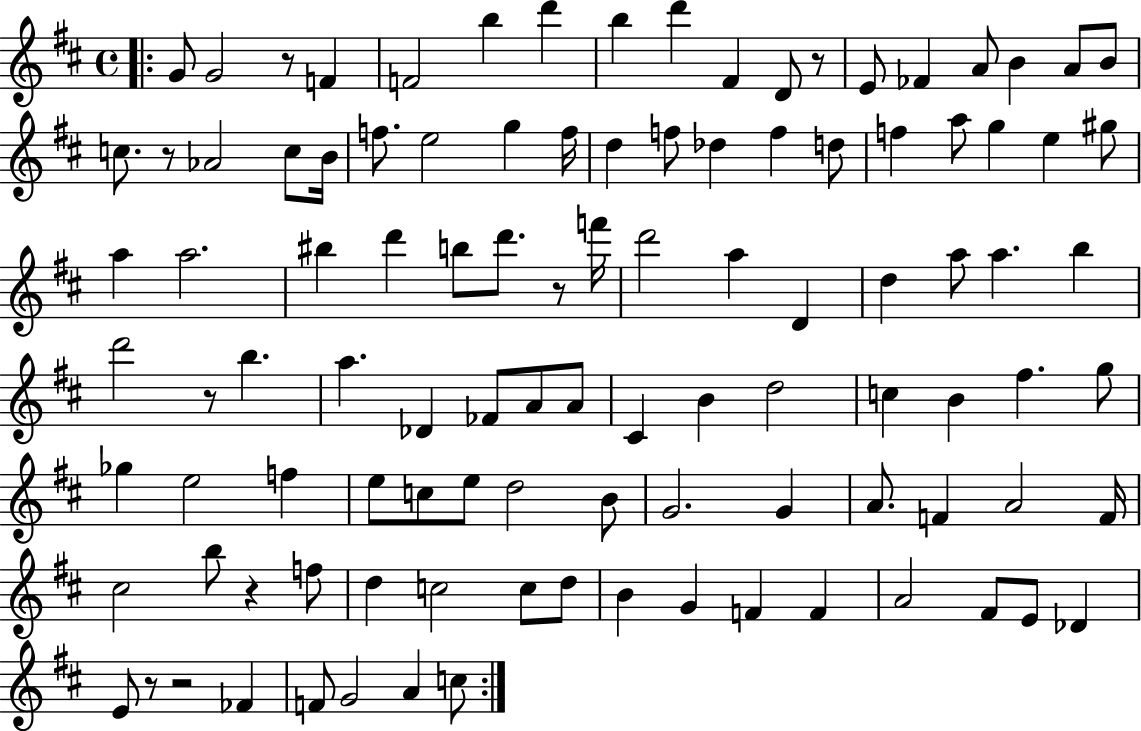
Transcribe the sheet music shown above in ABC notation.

X:1
T:
M:C
L:1/8
K:D
|: G G4 z =F2 | =F4 b2 d'2 | b2 d'2 F2 D z | E _F2 A B2 A B |
=c3/2 z _A4 =c B/2 | =f3/2 e4 g2 =f/2 | d2 =f _d2 =f2 =d | =f2 a g2 e2 ^g |
a2 a6 | ^b2 d'2 =b d'3/2 z =f'/2 | d'4 a2 D2 | d2 a a3 b2 |
d'4 z b3 | a3 _D2 _F A A | C2 B2 d4 | =c2 B2 f3 g |
_g2 e4 =f2 | e =c e d4 B | G6 G2 | A3/2 =F2 A4 =F/2 |
c4 b z2 =f | d2 =c4 =c d | B2 G2 =F2 =F2 | A4 F E _D2 |
E z z4 _F2 | =F G4 A2 =c :|